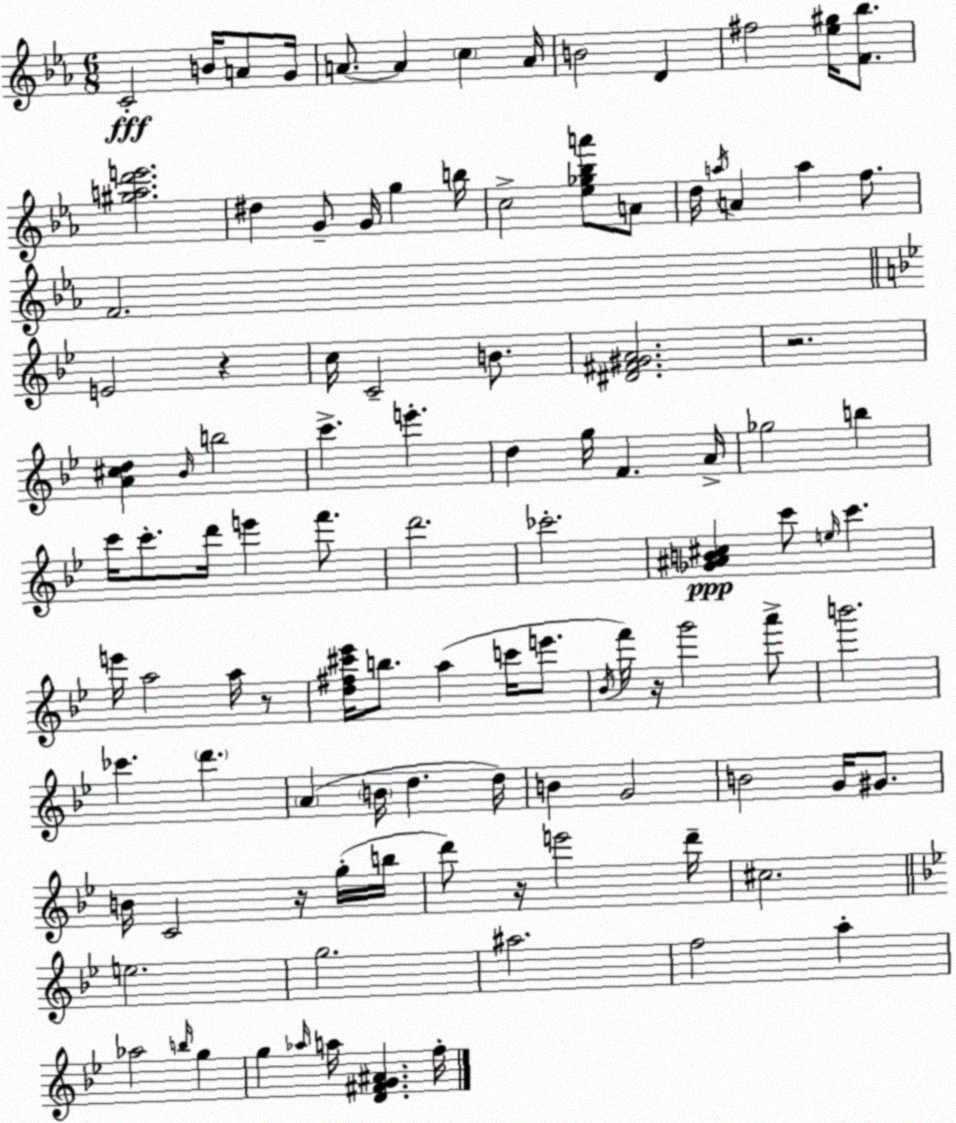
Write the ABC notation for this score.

X:1
T:
M:6/8
L:1/8
K:Eb
!fff!.C4 =B/2 =A G/2 | =A3/2- =A2 c2 =A/2 | =B4 D2 | ^f4 [e^g]/2 [=Fb]3/2 |
[^g=ad'=e']6 | ^d2 !tenuto!G G/2 g2 =b/2 | !accent!c4 [e_gb=a'] =A | d/2 {/=a/2} =A2 =a2 f3/2 |
F6 ||
K:Bb
=E4 z2 | c/2 !tenuto!C4 =B3/2 | [^D^F^GA]6 | z6 |
[A^cd]2 {B/2} =b4 | !accent!c'3 .=e'3 | d2 g/2 F3 !accent!A/2 | _g4 =b2 |
c'/2 .c'3/2 d'/2 =e'2 f'3/2 | d'6 | ._c'6 | !ppp![_G^A=B^c]2 =c' {=e/2} =c'3 |
=e'/2 a4 a/2 z | [d^f^c'e']/2 =b3/2 (a2 =c'/2 =e'3/2 | {/B/2} f'/2) z/2 g'4 !accent!a' | =b'6 |
_c'3 d'3 | (A2 =B/2 d3 d/2) | =B2 G4 | =B4 G/2 ^G3/2 |
=B/2 C4 z/2 (.g/2 =b/2 | d') z/2 =e'4 !tenuto!d'/2 | ^c6 ||
K:Bb
=e6 | g6 | ^a6 | f4 .a2 |
_a4 {=b/2} g2 | g2 {_a/2} =a/2 [D^FG^A]3 .=f/2 |]